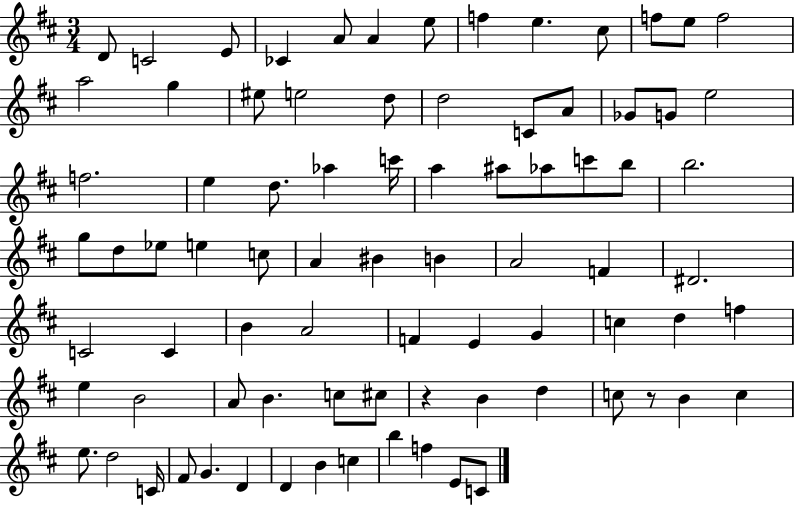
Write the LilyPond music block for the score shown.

{
  \clef treble
  \numericTimeSignature
  \time 3/4
  \key d \major
  d'8 c'2 e'8 | ces'4 a'8 a'4 e''8 | f''4 e''4. cis''8 | f''8 e''8 f''2 | \break a''2 g''4 | eis''8 e''2 d''8 | d''2 c'8 a'8 | ges'8 g'8 e''2 | \break f''2. | e''4 d''8. aes''4 c'''16 | a''4 ais''8 aes''8 c'''8 b''8 | b''2. | \break g''8 d''8 ees''8 e''4 c''8 | a'4 bis'4 b'4 | a'2 f'4 | dis'2. | \break c'2 c'4 | b'4 a'2 | f'4 e'4 g'4 | c''4 d''4 f''4 | \break e''4 b'2 | a'8 b'4. c''8 cis''8 | r4 b'4 d''4 | c''8 r8 b'4 c''4 | \break e''8. d''2 c'16 | fis'8 g'4. d'4 | d'4 b'4 c''4 | b''4 f''4 e'8 c'8 | \break \bar "|."
}